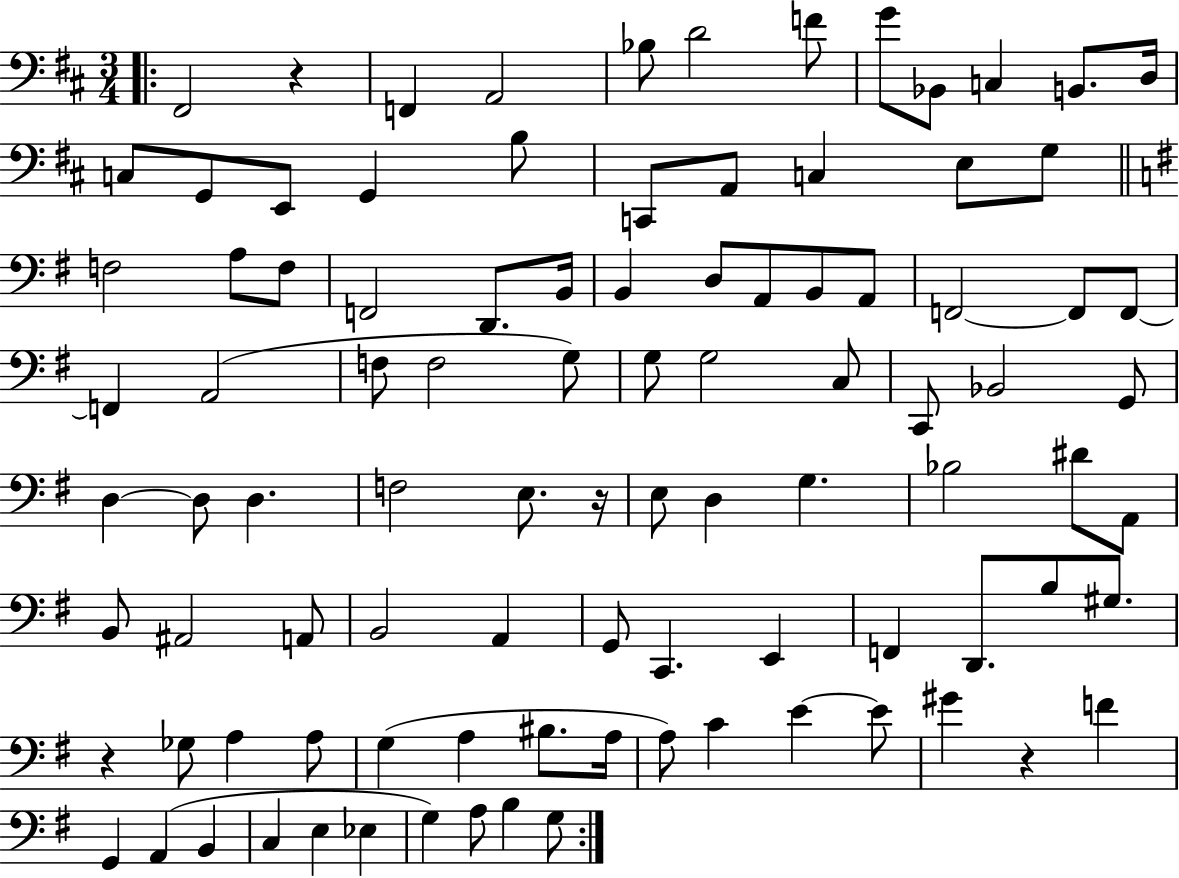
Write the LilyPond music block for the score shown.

{
  \clef bass
  \numericTimeSignature
  \time 3/4
  \key d \major
  \repeat volta 2 { \bar ".|:" fis,2 r4 | f,4 a,2 | bes8 d'2 f'8 | g'8 bes,8 c4 b,8. d16 | \break c8 g,8 e,8 g,4 b8 | c,8 a,8 c4 e8 g8 | \bar "||" \break \key e \minor f2 a8 f8 | f,2 d,8. b,16 | b,4 d8 a,8 b,8 a,8 | f,2~ f,8 f,8~ | \break f,4 a,2( | f8 f2 g8) | g8 g2 c8 | c,8 bes,2 g,8 | \break d4~ d8 d4. | f2 e8. r16 | e8 d4 g4. | bes2 dis'8 a,8 | \break b,8 ais,2 a,8 | b,2 a,4 | g,8 c,4. e,4 | f,4 d,8. b8 gis8. | \break r4 ges8 a4 a8 | g4( a4 bis8. a16 | a8) c'4 e'4~ e'8 | gis'4 r4 f'4 | \break g,4 a,4( b,4 | c4 e4 ees4 | g4) a8 b4 g8 | }
}